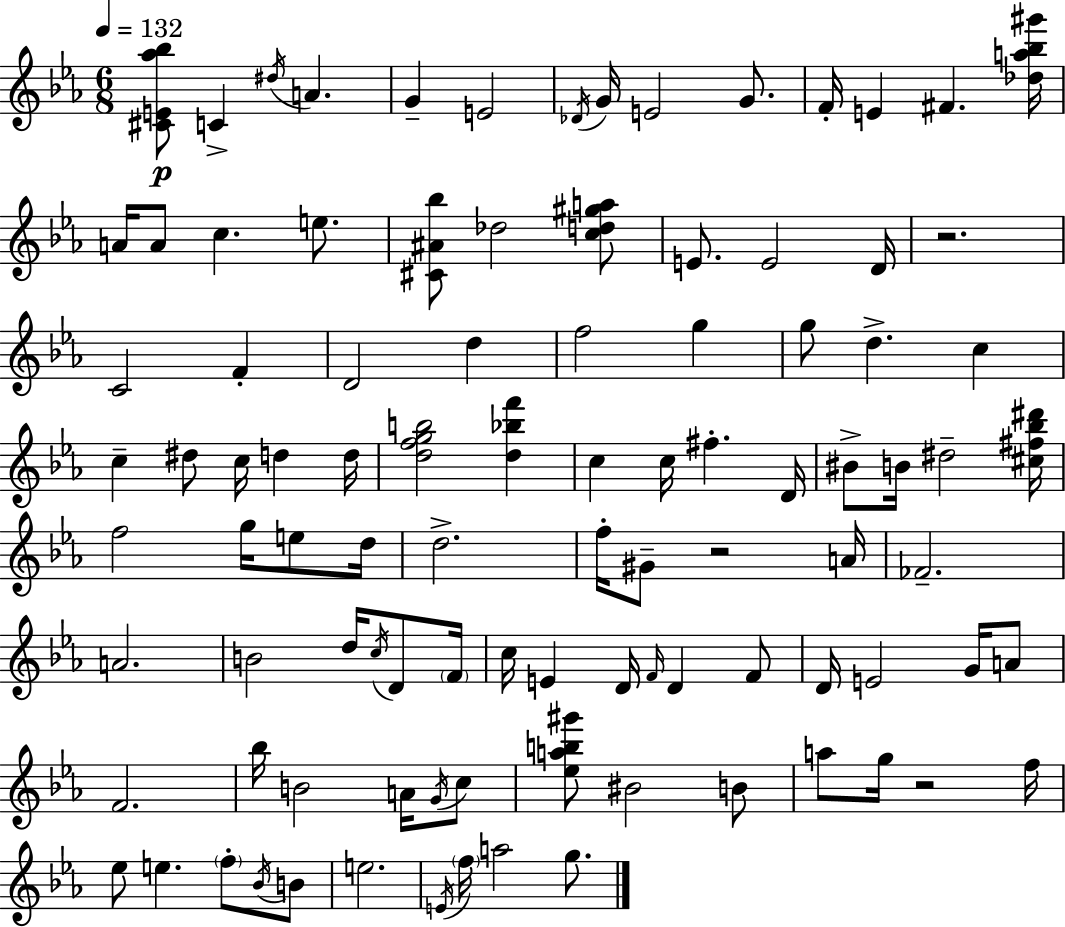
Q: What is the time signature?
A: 6/8